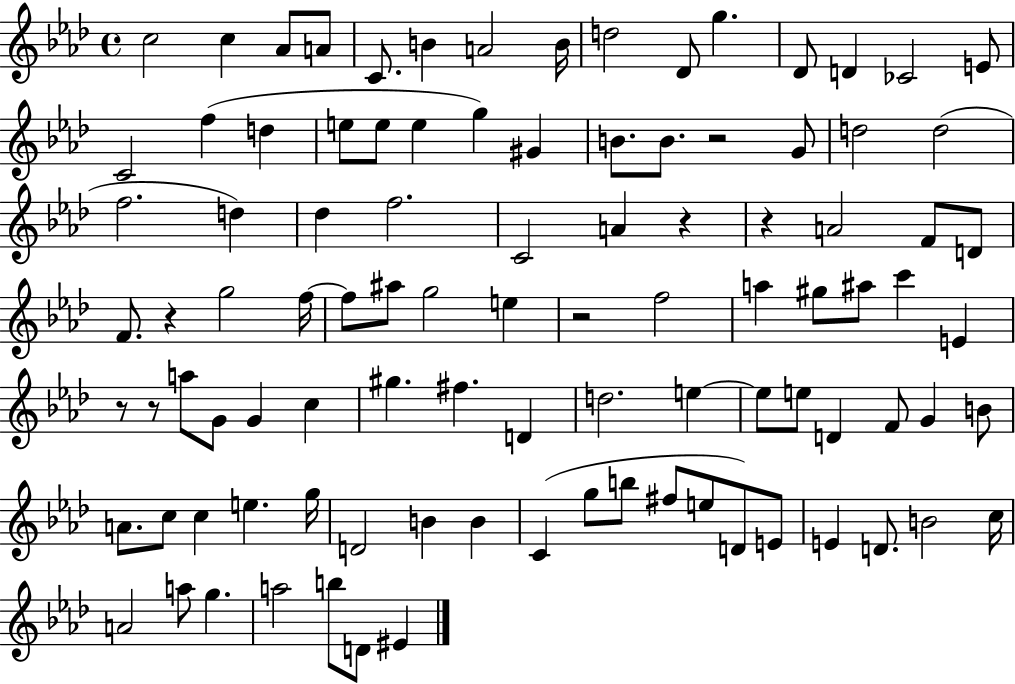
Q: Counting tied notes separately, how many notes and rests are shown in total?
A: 98